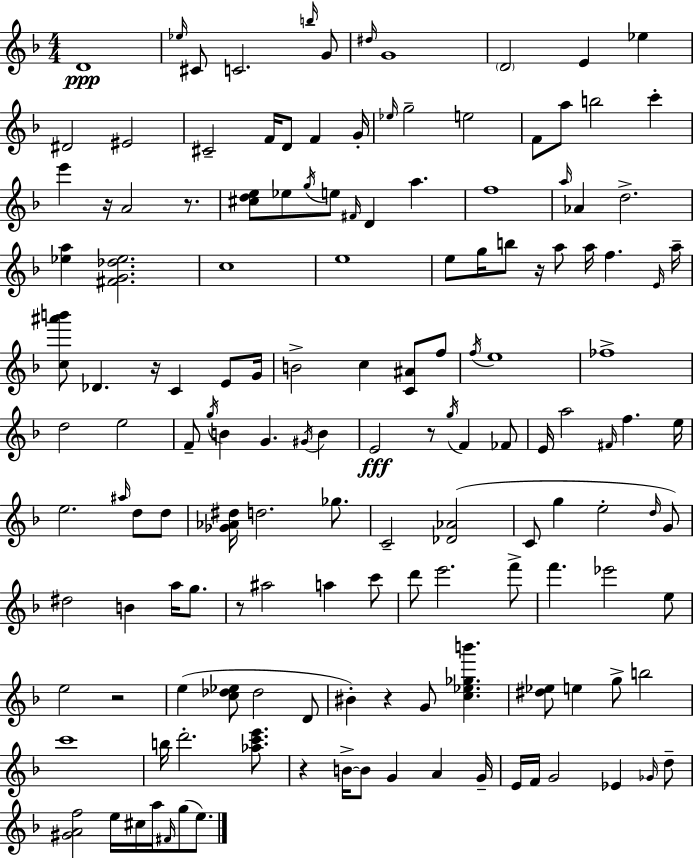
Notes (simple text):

D4/w {Eb5/s} C#4/e C4/h. {B5/s} G4/e {D#5/s} G4/w D4/h E4/q Eb5/q D#4/h E#4/h C#4/h F4/s D4/e F4/q G4/s {Eb5/s} G5/h E5/h F4/e A5/e B5/h C6/q E6/q R/s A4/h R/e. [C#5,D5,E5]/e Eb5/e {G5/s} E5/e {F#4/s} D4/q A5/q. F5/w {A5/s} Ab4/q D5/h. [Eb5,A5]/q [F#4,G4,Db5,Eb5]/h. C5/w E5/w E5/e G5/s B5/e R/s A5/e A5/s F5/q. {E4/s} A5/s [C5,A#6,B6]/e Db4/q. R/s C4/q E4/e G4/s B4/h C5/q [C4,A#4]/e F5/e {F5/s} E5/w Fb5/w D5/h E5/h F4/e {G5/s} B4/q G4/q. {G#4/s} B4/q E4/h R/e {G5/s} F4/q Fb4/e E4/s A5/h {F#4/s} F5/q. E5/s E5/h. {A#5/s} D5/e D5/e [Gb4,Ab4,D#5]/s D5/h. Gb5/e. C4/h [Db4,Ab4]/h C4/e G5/q E5/h {D5/s} G4/e D#5/h B4/q A5/s G5/e. R/e A#5/h A5/q C6/e D6/e E6/h. F6/e F6/q. Eb6/h E5/e E5/h R/h E5/q [C5,Db5,Eb5]/e Db5/h D4/e B#4/q R/q G4/e [C5,Eb5,Gb5,B6]/q. [D#5,Eb5]/e E5/q G5/e B5/h C6/w B5/s D6/h. [Ab5,C6,E6]/e. R/q B4/s B4/e G4/q A4/q G4/s E4/s F4/s G4/h Eb4/q {Gb4/s} D5/e [G#4,A4,F5]/h E5/s C#5/s A5/s {F#4/s} G5/e E5/e.